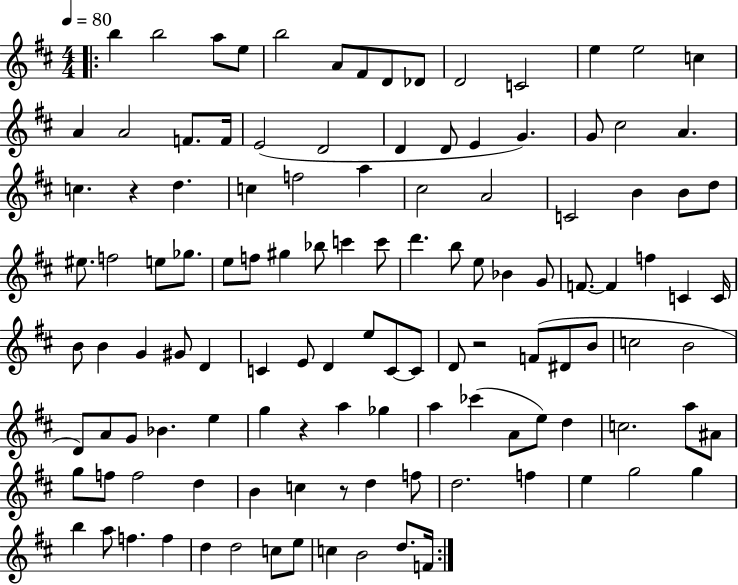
B5/q B5/h A5/e E5/e B5/h A4/e F#4/e D4/e Db4/e D4/h C4/h E5/q E5/h C5/q A4/q A4/h F4/e. F4/s E4/h D4/h D4/q D4/e E4/q G4/q. G4/e C#5/h A4/q. C5/q. R/q D5/q. C5/q F5/h A5/q C#5/h A4/h C4/h B4/q B4/e D5/e E#5/e. F5/h E5/e Gb5/e. E5/e F5/e G#5/q Bb5/e C6/q C6/e D6/q. B5/e E5/e Bb4/q G4/e F4/e. F4/q F5/q C4/q C4/s B4/e B4/q G4/q G#4/e D4/q C4/q E4/e D4/q E5/e C4/e C4/e D4/e R/h F4/e D#4/e B4/e C5/h B4/h D4/e A4/e G4/e Bb4/q. E5/q G5/q R/q A5/q Gb5/q A5/q Cb6/q A4/e E5/e D5/q C5/h. A5/e A#4/e G5/e F5/e F5/h D5/q B4/q C5/q R/e D5/q F5/e D5/h. F5/q E5/q G5/h G5/q B5/q A5/e F5/q. F5/q D5/q D5/h C5/e E5/e C5/q B4/h D5/e. F4/s